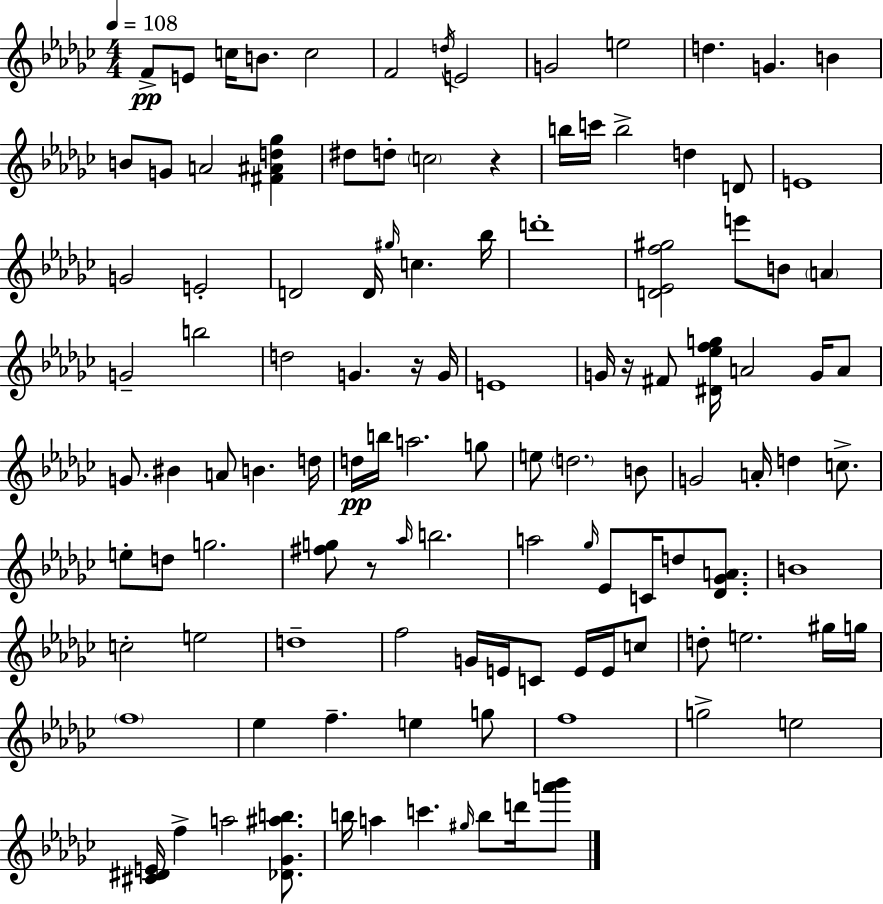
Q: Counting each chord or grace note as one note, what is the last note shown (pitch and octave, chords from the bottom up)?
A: [A6,Bb6]